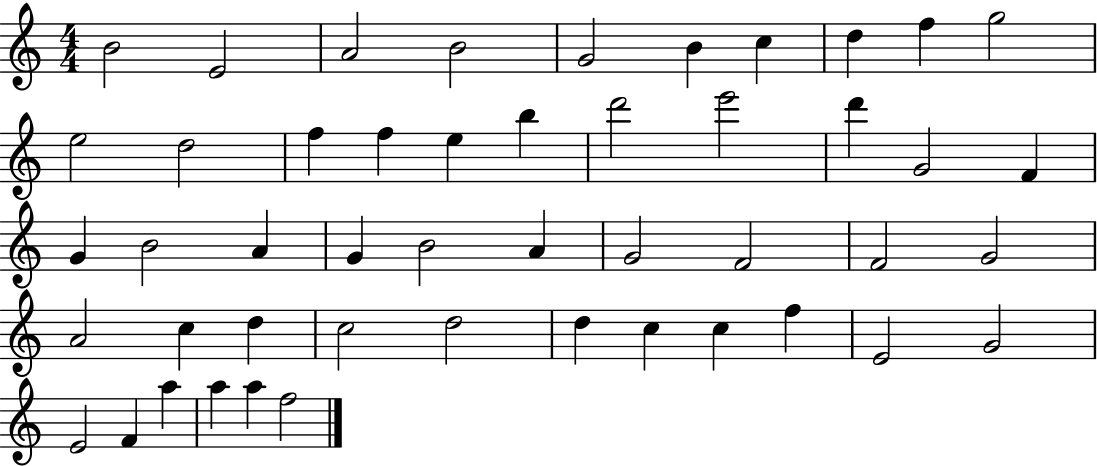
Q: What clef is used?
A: treble